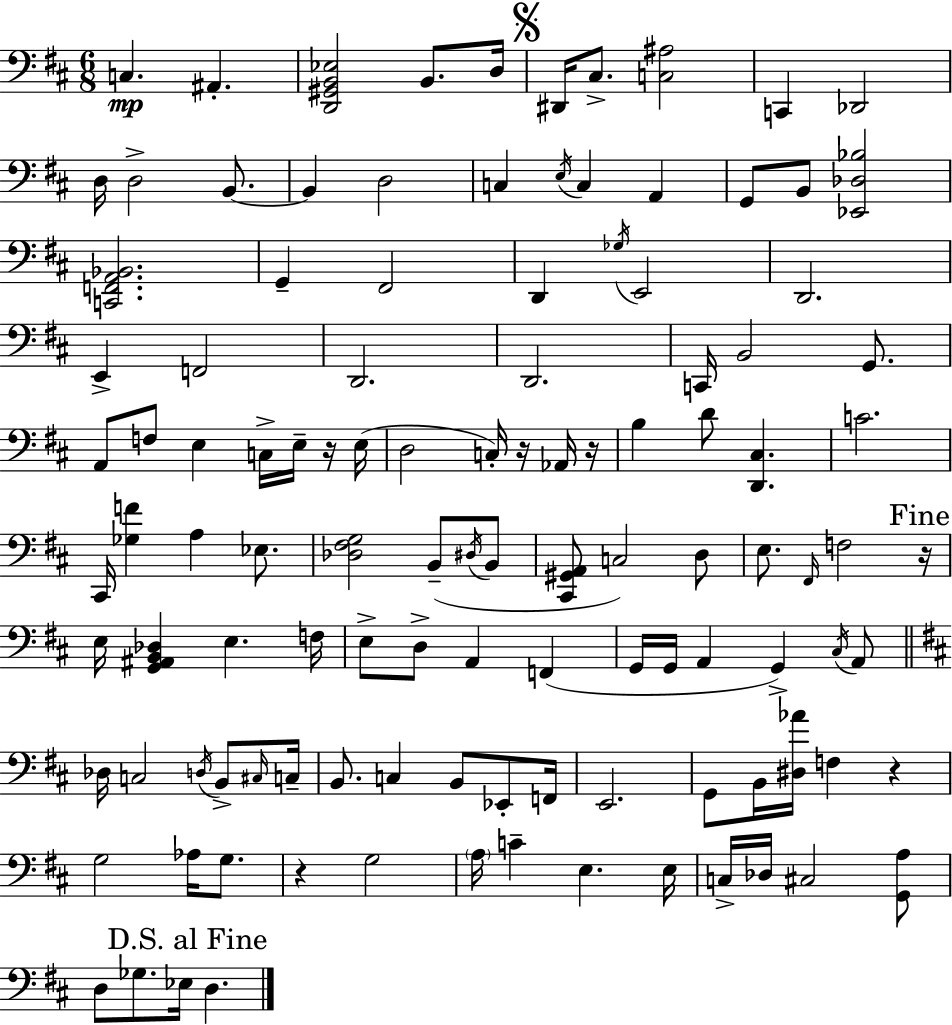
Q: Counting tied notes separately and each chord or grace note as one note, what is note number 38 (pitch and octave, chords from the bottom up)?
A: F3